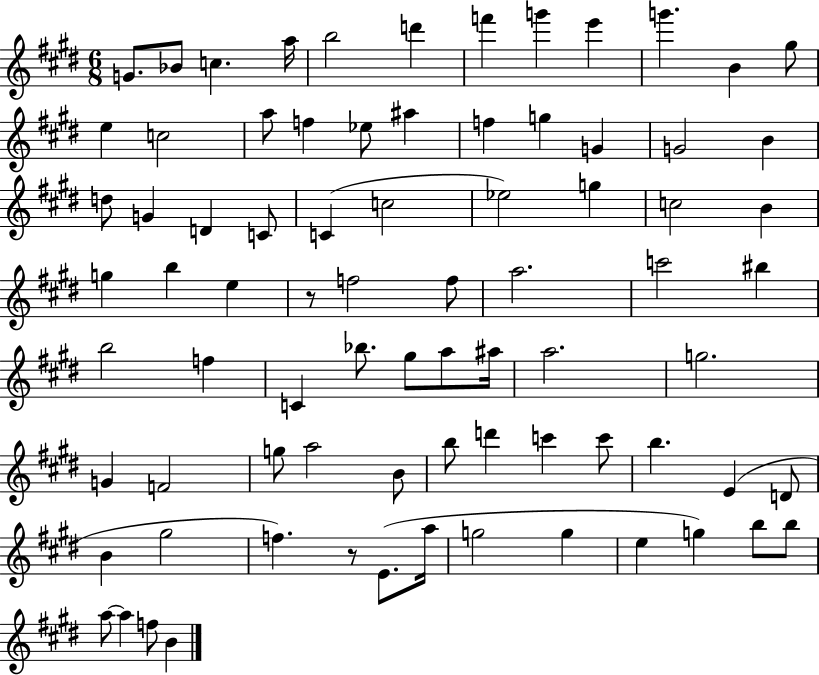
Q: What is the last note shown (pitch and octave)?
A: B4